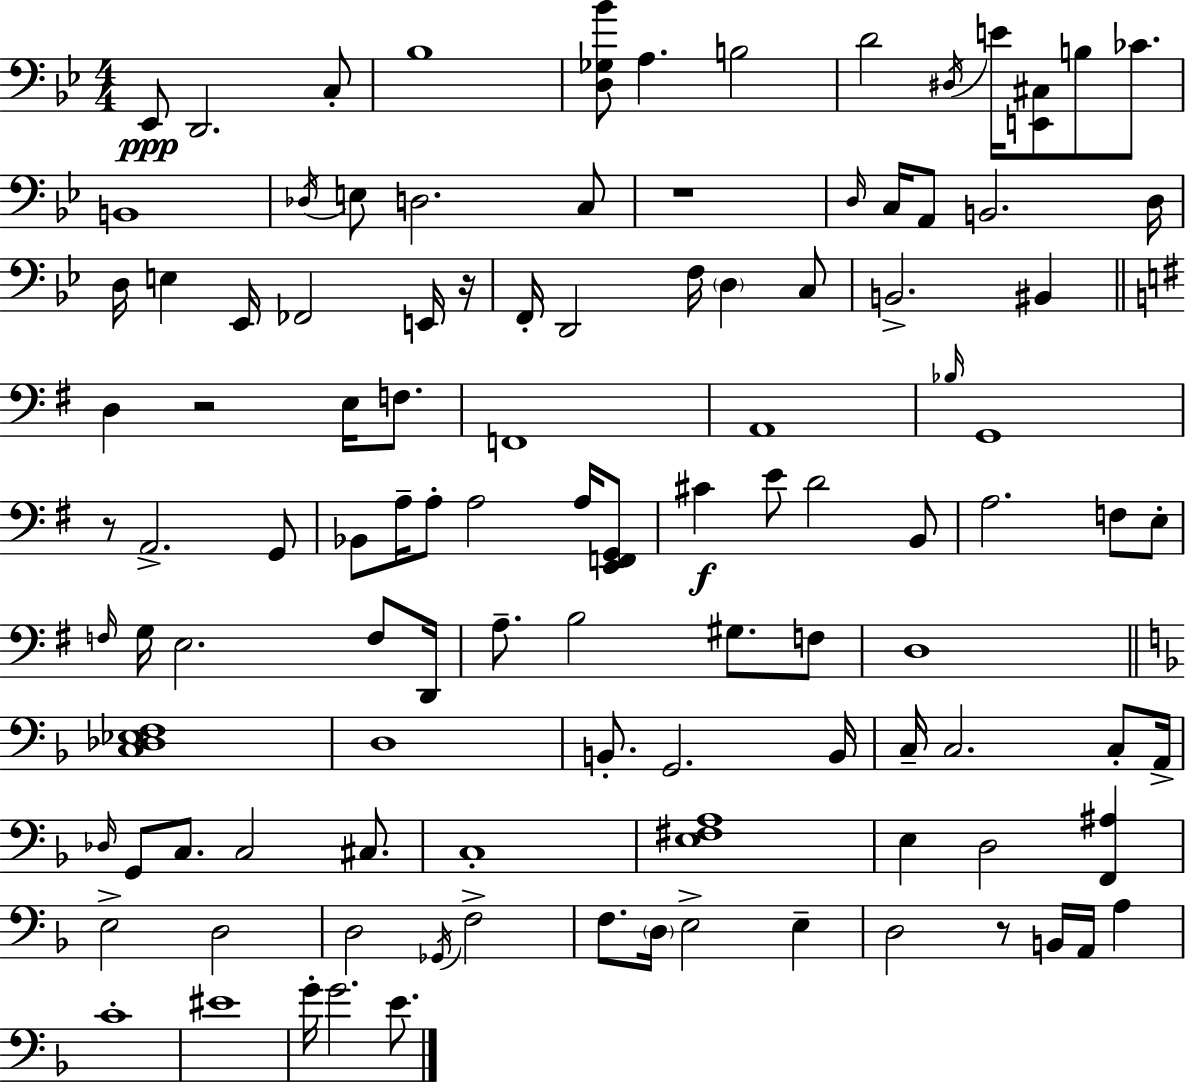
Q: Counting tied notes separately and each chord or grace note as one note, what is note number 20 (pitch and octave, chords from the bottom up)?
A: C3